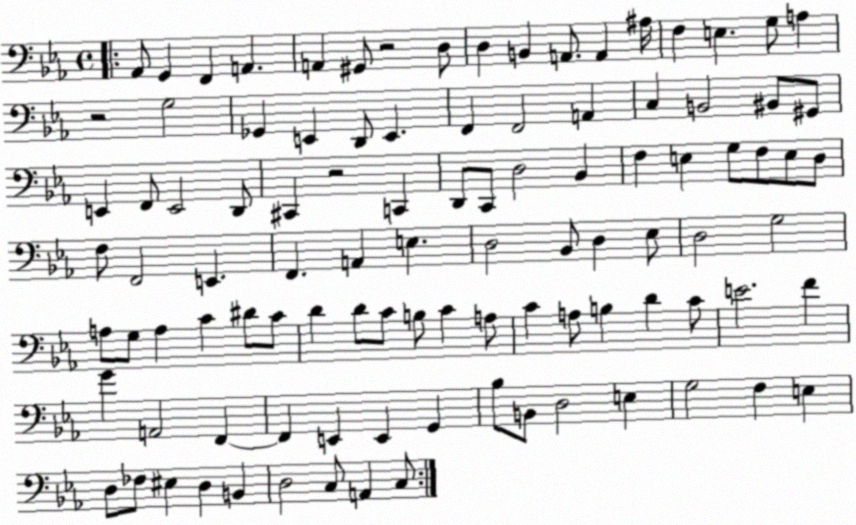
X:1
T:
M:C
L:1/8
K:Eb clef=bass
|: A,, G,,2 F,,2 =A,,3 | =A,,2 ^G,, z4 D, | D,2 =B,,2 =A,,3/2 =A,,2 ^A,/2 | F,2 =E,3 G, =A,2 |
z4 G,4 | _G,,2 =E,,2 D,, =E,,3 | F,,2 F,,4 =A,,2 | C,2 =B,,4 ^B,, ^G,, |
=E,,2 F,, =E,,4 D,, | ^C,,2 z4 =C,,2 | D,, C,, D,4 B,,2 | F,2 =E,2 G, F, =E, D, |
F, F,,4 =E,,3 | F,,3 =A,,2 =E,3 | D,4 B,, D,2 E, | D,4 G,4 |
=A, G, =A,2 C2 ^D C | D2 D C =B, C2 =A, | C2 =A, =B,2 D2 C | =E6 F2 |
G2 =A,,4 F,,2- | F,,2 =E,,2 =E,,2 G,,2 | B, =B,, D,4 =E,2 | G,4 F,2 =E,2 |
D, _F, ^E,2 D,2 =B,,2 | D,4 C, =A,,2 C, :|